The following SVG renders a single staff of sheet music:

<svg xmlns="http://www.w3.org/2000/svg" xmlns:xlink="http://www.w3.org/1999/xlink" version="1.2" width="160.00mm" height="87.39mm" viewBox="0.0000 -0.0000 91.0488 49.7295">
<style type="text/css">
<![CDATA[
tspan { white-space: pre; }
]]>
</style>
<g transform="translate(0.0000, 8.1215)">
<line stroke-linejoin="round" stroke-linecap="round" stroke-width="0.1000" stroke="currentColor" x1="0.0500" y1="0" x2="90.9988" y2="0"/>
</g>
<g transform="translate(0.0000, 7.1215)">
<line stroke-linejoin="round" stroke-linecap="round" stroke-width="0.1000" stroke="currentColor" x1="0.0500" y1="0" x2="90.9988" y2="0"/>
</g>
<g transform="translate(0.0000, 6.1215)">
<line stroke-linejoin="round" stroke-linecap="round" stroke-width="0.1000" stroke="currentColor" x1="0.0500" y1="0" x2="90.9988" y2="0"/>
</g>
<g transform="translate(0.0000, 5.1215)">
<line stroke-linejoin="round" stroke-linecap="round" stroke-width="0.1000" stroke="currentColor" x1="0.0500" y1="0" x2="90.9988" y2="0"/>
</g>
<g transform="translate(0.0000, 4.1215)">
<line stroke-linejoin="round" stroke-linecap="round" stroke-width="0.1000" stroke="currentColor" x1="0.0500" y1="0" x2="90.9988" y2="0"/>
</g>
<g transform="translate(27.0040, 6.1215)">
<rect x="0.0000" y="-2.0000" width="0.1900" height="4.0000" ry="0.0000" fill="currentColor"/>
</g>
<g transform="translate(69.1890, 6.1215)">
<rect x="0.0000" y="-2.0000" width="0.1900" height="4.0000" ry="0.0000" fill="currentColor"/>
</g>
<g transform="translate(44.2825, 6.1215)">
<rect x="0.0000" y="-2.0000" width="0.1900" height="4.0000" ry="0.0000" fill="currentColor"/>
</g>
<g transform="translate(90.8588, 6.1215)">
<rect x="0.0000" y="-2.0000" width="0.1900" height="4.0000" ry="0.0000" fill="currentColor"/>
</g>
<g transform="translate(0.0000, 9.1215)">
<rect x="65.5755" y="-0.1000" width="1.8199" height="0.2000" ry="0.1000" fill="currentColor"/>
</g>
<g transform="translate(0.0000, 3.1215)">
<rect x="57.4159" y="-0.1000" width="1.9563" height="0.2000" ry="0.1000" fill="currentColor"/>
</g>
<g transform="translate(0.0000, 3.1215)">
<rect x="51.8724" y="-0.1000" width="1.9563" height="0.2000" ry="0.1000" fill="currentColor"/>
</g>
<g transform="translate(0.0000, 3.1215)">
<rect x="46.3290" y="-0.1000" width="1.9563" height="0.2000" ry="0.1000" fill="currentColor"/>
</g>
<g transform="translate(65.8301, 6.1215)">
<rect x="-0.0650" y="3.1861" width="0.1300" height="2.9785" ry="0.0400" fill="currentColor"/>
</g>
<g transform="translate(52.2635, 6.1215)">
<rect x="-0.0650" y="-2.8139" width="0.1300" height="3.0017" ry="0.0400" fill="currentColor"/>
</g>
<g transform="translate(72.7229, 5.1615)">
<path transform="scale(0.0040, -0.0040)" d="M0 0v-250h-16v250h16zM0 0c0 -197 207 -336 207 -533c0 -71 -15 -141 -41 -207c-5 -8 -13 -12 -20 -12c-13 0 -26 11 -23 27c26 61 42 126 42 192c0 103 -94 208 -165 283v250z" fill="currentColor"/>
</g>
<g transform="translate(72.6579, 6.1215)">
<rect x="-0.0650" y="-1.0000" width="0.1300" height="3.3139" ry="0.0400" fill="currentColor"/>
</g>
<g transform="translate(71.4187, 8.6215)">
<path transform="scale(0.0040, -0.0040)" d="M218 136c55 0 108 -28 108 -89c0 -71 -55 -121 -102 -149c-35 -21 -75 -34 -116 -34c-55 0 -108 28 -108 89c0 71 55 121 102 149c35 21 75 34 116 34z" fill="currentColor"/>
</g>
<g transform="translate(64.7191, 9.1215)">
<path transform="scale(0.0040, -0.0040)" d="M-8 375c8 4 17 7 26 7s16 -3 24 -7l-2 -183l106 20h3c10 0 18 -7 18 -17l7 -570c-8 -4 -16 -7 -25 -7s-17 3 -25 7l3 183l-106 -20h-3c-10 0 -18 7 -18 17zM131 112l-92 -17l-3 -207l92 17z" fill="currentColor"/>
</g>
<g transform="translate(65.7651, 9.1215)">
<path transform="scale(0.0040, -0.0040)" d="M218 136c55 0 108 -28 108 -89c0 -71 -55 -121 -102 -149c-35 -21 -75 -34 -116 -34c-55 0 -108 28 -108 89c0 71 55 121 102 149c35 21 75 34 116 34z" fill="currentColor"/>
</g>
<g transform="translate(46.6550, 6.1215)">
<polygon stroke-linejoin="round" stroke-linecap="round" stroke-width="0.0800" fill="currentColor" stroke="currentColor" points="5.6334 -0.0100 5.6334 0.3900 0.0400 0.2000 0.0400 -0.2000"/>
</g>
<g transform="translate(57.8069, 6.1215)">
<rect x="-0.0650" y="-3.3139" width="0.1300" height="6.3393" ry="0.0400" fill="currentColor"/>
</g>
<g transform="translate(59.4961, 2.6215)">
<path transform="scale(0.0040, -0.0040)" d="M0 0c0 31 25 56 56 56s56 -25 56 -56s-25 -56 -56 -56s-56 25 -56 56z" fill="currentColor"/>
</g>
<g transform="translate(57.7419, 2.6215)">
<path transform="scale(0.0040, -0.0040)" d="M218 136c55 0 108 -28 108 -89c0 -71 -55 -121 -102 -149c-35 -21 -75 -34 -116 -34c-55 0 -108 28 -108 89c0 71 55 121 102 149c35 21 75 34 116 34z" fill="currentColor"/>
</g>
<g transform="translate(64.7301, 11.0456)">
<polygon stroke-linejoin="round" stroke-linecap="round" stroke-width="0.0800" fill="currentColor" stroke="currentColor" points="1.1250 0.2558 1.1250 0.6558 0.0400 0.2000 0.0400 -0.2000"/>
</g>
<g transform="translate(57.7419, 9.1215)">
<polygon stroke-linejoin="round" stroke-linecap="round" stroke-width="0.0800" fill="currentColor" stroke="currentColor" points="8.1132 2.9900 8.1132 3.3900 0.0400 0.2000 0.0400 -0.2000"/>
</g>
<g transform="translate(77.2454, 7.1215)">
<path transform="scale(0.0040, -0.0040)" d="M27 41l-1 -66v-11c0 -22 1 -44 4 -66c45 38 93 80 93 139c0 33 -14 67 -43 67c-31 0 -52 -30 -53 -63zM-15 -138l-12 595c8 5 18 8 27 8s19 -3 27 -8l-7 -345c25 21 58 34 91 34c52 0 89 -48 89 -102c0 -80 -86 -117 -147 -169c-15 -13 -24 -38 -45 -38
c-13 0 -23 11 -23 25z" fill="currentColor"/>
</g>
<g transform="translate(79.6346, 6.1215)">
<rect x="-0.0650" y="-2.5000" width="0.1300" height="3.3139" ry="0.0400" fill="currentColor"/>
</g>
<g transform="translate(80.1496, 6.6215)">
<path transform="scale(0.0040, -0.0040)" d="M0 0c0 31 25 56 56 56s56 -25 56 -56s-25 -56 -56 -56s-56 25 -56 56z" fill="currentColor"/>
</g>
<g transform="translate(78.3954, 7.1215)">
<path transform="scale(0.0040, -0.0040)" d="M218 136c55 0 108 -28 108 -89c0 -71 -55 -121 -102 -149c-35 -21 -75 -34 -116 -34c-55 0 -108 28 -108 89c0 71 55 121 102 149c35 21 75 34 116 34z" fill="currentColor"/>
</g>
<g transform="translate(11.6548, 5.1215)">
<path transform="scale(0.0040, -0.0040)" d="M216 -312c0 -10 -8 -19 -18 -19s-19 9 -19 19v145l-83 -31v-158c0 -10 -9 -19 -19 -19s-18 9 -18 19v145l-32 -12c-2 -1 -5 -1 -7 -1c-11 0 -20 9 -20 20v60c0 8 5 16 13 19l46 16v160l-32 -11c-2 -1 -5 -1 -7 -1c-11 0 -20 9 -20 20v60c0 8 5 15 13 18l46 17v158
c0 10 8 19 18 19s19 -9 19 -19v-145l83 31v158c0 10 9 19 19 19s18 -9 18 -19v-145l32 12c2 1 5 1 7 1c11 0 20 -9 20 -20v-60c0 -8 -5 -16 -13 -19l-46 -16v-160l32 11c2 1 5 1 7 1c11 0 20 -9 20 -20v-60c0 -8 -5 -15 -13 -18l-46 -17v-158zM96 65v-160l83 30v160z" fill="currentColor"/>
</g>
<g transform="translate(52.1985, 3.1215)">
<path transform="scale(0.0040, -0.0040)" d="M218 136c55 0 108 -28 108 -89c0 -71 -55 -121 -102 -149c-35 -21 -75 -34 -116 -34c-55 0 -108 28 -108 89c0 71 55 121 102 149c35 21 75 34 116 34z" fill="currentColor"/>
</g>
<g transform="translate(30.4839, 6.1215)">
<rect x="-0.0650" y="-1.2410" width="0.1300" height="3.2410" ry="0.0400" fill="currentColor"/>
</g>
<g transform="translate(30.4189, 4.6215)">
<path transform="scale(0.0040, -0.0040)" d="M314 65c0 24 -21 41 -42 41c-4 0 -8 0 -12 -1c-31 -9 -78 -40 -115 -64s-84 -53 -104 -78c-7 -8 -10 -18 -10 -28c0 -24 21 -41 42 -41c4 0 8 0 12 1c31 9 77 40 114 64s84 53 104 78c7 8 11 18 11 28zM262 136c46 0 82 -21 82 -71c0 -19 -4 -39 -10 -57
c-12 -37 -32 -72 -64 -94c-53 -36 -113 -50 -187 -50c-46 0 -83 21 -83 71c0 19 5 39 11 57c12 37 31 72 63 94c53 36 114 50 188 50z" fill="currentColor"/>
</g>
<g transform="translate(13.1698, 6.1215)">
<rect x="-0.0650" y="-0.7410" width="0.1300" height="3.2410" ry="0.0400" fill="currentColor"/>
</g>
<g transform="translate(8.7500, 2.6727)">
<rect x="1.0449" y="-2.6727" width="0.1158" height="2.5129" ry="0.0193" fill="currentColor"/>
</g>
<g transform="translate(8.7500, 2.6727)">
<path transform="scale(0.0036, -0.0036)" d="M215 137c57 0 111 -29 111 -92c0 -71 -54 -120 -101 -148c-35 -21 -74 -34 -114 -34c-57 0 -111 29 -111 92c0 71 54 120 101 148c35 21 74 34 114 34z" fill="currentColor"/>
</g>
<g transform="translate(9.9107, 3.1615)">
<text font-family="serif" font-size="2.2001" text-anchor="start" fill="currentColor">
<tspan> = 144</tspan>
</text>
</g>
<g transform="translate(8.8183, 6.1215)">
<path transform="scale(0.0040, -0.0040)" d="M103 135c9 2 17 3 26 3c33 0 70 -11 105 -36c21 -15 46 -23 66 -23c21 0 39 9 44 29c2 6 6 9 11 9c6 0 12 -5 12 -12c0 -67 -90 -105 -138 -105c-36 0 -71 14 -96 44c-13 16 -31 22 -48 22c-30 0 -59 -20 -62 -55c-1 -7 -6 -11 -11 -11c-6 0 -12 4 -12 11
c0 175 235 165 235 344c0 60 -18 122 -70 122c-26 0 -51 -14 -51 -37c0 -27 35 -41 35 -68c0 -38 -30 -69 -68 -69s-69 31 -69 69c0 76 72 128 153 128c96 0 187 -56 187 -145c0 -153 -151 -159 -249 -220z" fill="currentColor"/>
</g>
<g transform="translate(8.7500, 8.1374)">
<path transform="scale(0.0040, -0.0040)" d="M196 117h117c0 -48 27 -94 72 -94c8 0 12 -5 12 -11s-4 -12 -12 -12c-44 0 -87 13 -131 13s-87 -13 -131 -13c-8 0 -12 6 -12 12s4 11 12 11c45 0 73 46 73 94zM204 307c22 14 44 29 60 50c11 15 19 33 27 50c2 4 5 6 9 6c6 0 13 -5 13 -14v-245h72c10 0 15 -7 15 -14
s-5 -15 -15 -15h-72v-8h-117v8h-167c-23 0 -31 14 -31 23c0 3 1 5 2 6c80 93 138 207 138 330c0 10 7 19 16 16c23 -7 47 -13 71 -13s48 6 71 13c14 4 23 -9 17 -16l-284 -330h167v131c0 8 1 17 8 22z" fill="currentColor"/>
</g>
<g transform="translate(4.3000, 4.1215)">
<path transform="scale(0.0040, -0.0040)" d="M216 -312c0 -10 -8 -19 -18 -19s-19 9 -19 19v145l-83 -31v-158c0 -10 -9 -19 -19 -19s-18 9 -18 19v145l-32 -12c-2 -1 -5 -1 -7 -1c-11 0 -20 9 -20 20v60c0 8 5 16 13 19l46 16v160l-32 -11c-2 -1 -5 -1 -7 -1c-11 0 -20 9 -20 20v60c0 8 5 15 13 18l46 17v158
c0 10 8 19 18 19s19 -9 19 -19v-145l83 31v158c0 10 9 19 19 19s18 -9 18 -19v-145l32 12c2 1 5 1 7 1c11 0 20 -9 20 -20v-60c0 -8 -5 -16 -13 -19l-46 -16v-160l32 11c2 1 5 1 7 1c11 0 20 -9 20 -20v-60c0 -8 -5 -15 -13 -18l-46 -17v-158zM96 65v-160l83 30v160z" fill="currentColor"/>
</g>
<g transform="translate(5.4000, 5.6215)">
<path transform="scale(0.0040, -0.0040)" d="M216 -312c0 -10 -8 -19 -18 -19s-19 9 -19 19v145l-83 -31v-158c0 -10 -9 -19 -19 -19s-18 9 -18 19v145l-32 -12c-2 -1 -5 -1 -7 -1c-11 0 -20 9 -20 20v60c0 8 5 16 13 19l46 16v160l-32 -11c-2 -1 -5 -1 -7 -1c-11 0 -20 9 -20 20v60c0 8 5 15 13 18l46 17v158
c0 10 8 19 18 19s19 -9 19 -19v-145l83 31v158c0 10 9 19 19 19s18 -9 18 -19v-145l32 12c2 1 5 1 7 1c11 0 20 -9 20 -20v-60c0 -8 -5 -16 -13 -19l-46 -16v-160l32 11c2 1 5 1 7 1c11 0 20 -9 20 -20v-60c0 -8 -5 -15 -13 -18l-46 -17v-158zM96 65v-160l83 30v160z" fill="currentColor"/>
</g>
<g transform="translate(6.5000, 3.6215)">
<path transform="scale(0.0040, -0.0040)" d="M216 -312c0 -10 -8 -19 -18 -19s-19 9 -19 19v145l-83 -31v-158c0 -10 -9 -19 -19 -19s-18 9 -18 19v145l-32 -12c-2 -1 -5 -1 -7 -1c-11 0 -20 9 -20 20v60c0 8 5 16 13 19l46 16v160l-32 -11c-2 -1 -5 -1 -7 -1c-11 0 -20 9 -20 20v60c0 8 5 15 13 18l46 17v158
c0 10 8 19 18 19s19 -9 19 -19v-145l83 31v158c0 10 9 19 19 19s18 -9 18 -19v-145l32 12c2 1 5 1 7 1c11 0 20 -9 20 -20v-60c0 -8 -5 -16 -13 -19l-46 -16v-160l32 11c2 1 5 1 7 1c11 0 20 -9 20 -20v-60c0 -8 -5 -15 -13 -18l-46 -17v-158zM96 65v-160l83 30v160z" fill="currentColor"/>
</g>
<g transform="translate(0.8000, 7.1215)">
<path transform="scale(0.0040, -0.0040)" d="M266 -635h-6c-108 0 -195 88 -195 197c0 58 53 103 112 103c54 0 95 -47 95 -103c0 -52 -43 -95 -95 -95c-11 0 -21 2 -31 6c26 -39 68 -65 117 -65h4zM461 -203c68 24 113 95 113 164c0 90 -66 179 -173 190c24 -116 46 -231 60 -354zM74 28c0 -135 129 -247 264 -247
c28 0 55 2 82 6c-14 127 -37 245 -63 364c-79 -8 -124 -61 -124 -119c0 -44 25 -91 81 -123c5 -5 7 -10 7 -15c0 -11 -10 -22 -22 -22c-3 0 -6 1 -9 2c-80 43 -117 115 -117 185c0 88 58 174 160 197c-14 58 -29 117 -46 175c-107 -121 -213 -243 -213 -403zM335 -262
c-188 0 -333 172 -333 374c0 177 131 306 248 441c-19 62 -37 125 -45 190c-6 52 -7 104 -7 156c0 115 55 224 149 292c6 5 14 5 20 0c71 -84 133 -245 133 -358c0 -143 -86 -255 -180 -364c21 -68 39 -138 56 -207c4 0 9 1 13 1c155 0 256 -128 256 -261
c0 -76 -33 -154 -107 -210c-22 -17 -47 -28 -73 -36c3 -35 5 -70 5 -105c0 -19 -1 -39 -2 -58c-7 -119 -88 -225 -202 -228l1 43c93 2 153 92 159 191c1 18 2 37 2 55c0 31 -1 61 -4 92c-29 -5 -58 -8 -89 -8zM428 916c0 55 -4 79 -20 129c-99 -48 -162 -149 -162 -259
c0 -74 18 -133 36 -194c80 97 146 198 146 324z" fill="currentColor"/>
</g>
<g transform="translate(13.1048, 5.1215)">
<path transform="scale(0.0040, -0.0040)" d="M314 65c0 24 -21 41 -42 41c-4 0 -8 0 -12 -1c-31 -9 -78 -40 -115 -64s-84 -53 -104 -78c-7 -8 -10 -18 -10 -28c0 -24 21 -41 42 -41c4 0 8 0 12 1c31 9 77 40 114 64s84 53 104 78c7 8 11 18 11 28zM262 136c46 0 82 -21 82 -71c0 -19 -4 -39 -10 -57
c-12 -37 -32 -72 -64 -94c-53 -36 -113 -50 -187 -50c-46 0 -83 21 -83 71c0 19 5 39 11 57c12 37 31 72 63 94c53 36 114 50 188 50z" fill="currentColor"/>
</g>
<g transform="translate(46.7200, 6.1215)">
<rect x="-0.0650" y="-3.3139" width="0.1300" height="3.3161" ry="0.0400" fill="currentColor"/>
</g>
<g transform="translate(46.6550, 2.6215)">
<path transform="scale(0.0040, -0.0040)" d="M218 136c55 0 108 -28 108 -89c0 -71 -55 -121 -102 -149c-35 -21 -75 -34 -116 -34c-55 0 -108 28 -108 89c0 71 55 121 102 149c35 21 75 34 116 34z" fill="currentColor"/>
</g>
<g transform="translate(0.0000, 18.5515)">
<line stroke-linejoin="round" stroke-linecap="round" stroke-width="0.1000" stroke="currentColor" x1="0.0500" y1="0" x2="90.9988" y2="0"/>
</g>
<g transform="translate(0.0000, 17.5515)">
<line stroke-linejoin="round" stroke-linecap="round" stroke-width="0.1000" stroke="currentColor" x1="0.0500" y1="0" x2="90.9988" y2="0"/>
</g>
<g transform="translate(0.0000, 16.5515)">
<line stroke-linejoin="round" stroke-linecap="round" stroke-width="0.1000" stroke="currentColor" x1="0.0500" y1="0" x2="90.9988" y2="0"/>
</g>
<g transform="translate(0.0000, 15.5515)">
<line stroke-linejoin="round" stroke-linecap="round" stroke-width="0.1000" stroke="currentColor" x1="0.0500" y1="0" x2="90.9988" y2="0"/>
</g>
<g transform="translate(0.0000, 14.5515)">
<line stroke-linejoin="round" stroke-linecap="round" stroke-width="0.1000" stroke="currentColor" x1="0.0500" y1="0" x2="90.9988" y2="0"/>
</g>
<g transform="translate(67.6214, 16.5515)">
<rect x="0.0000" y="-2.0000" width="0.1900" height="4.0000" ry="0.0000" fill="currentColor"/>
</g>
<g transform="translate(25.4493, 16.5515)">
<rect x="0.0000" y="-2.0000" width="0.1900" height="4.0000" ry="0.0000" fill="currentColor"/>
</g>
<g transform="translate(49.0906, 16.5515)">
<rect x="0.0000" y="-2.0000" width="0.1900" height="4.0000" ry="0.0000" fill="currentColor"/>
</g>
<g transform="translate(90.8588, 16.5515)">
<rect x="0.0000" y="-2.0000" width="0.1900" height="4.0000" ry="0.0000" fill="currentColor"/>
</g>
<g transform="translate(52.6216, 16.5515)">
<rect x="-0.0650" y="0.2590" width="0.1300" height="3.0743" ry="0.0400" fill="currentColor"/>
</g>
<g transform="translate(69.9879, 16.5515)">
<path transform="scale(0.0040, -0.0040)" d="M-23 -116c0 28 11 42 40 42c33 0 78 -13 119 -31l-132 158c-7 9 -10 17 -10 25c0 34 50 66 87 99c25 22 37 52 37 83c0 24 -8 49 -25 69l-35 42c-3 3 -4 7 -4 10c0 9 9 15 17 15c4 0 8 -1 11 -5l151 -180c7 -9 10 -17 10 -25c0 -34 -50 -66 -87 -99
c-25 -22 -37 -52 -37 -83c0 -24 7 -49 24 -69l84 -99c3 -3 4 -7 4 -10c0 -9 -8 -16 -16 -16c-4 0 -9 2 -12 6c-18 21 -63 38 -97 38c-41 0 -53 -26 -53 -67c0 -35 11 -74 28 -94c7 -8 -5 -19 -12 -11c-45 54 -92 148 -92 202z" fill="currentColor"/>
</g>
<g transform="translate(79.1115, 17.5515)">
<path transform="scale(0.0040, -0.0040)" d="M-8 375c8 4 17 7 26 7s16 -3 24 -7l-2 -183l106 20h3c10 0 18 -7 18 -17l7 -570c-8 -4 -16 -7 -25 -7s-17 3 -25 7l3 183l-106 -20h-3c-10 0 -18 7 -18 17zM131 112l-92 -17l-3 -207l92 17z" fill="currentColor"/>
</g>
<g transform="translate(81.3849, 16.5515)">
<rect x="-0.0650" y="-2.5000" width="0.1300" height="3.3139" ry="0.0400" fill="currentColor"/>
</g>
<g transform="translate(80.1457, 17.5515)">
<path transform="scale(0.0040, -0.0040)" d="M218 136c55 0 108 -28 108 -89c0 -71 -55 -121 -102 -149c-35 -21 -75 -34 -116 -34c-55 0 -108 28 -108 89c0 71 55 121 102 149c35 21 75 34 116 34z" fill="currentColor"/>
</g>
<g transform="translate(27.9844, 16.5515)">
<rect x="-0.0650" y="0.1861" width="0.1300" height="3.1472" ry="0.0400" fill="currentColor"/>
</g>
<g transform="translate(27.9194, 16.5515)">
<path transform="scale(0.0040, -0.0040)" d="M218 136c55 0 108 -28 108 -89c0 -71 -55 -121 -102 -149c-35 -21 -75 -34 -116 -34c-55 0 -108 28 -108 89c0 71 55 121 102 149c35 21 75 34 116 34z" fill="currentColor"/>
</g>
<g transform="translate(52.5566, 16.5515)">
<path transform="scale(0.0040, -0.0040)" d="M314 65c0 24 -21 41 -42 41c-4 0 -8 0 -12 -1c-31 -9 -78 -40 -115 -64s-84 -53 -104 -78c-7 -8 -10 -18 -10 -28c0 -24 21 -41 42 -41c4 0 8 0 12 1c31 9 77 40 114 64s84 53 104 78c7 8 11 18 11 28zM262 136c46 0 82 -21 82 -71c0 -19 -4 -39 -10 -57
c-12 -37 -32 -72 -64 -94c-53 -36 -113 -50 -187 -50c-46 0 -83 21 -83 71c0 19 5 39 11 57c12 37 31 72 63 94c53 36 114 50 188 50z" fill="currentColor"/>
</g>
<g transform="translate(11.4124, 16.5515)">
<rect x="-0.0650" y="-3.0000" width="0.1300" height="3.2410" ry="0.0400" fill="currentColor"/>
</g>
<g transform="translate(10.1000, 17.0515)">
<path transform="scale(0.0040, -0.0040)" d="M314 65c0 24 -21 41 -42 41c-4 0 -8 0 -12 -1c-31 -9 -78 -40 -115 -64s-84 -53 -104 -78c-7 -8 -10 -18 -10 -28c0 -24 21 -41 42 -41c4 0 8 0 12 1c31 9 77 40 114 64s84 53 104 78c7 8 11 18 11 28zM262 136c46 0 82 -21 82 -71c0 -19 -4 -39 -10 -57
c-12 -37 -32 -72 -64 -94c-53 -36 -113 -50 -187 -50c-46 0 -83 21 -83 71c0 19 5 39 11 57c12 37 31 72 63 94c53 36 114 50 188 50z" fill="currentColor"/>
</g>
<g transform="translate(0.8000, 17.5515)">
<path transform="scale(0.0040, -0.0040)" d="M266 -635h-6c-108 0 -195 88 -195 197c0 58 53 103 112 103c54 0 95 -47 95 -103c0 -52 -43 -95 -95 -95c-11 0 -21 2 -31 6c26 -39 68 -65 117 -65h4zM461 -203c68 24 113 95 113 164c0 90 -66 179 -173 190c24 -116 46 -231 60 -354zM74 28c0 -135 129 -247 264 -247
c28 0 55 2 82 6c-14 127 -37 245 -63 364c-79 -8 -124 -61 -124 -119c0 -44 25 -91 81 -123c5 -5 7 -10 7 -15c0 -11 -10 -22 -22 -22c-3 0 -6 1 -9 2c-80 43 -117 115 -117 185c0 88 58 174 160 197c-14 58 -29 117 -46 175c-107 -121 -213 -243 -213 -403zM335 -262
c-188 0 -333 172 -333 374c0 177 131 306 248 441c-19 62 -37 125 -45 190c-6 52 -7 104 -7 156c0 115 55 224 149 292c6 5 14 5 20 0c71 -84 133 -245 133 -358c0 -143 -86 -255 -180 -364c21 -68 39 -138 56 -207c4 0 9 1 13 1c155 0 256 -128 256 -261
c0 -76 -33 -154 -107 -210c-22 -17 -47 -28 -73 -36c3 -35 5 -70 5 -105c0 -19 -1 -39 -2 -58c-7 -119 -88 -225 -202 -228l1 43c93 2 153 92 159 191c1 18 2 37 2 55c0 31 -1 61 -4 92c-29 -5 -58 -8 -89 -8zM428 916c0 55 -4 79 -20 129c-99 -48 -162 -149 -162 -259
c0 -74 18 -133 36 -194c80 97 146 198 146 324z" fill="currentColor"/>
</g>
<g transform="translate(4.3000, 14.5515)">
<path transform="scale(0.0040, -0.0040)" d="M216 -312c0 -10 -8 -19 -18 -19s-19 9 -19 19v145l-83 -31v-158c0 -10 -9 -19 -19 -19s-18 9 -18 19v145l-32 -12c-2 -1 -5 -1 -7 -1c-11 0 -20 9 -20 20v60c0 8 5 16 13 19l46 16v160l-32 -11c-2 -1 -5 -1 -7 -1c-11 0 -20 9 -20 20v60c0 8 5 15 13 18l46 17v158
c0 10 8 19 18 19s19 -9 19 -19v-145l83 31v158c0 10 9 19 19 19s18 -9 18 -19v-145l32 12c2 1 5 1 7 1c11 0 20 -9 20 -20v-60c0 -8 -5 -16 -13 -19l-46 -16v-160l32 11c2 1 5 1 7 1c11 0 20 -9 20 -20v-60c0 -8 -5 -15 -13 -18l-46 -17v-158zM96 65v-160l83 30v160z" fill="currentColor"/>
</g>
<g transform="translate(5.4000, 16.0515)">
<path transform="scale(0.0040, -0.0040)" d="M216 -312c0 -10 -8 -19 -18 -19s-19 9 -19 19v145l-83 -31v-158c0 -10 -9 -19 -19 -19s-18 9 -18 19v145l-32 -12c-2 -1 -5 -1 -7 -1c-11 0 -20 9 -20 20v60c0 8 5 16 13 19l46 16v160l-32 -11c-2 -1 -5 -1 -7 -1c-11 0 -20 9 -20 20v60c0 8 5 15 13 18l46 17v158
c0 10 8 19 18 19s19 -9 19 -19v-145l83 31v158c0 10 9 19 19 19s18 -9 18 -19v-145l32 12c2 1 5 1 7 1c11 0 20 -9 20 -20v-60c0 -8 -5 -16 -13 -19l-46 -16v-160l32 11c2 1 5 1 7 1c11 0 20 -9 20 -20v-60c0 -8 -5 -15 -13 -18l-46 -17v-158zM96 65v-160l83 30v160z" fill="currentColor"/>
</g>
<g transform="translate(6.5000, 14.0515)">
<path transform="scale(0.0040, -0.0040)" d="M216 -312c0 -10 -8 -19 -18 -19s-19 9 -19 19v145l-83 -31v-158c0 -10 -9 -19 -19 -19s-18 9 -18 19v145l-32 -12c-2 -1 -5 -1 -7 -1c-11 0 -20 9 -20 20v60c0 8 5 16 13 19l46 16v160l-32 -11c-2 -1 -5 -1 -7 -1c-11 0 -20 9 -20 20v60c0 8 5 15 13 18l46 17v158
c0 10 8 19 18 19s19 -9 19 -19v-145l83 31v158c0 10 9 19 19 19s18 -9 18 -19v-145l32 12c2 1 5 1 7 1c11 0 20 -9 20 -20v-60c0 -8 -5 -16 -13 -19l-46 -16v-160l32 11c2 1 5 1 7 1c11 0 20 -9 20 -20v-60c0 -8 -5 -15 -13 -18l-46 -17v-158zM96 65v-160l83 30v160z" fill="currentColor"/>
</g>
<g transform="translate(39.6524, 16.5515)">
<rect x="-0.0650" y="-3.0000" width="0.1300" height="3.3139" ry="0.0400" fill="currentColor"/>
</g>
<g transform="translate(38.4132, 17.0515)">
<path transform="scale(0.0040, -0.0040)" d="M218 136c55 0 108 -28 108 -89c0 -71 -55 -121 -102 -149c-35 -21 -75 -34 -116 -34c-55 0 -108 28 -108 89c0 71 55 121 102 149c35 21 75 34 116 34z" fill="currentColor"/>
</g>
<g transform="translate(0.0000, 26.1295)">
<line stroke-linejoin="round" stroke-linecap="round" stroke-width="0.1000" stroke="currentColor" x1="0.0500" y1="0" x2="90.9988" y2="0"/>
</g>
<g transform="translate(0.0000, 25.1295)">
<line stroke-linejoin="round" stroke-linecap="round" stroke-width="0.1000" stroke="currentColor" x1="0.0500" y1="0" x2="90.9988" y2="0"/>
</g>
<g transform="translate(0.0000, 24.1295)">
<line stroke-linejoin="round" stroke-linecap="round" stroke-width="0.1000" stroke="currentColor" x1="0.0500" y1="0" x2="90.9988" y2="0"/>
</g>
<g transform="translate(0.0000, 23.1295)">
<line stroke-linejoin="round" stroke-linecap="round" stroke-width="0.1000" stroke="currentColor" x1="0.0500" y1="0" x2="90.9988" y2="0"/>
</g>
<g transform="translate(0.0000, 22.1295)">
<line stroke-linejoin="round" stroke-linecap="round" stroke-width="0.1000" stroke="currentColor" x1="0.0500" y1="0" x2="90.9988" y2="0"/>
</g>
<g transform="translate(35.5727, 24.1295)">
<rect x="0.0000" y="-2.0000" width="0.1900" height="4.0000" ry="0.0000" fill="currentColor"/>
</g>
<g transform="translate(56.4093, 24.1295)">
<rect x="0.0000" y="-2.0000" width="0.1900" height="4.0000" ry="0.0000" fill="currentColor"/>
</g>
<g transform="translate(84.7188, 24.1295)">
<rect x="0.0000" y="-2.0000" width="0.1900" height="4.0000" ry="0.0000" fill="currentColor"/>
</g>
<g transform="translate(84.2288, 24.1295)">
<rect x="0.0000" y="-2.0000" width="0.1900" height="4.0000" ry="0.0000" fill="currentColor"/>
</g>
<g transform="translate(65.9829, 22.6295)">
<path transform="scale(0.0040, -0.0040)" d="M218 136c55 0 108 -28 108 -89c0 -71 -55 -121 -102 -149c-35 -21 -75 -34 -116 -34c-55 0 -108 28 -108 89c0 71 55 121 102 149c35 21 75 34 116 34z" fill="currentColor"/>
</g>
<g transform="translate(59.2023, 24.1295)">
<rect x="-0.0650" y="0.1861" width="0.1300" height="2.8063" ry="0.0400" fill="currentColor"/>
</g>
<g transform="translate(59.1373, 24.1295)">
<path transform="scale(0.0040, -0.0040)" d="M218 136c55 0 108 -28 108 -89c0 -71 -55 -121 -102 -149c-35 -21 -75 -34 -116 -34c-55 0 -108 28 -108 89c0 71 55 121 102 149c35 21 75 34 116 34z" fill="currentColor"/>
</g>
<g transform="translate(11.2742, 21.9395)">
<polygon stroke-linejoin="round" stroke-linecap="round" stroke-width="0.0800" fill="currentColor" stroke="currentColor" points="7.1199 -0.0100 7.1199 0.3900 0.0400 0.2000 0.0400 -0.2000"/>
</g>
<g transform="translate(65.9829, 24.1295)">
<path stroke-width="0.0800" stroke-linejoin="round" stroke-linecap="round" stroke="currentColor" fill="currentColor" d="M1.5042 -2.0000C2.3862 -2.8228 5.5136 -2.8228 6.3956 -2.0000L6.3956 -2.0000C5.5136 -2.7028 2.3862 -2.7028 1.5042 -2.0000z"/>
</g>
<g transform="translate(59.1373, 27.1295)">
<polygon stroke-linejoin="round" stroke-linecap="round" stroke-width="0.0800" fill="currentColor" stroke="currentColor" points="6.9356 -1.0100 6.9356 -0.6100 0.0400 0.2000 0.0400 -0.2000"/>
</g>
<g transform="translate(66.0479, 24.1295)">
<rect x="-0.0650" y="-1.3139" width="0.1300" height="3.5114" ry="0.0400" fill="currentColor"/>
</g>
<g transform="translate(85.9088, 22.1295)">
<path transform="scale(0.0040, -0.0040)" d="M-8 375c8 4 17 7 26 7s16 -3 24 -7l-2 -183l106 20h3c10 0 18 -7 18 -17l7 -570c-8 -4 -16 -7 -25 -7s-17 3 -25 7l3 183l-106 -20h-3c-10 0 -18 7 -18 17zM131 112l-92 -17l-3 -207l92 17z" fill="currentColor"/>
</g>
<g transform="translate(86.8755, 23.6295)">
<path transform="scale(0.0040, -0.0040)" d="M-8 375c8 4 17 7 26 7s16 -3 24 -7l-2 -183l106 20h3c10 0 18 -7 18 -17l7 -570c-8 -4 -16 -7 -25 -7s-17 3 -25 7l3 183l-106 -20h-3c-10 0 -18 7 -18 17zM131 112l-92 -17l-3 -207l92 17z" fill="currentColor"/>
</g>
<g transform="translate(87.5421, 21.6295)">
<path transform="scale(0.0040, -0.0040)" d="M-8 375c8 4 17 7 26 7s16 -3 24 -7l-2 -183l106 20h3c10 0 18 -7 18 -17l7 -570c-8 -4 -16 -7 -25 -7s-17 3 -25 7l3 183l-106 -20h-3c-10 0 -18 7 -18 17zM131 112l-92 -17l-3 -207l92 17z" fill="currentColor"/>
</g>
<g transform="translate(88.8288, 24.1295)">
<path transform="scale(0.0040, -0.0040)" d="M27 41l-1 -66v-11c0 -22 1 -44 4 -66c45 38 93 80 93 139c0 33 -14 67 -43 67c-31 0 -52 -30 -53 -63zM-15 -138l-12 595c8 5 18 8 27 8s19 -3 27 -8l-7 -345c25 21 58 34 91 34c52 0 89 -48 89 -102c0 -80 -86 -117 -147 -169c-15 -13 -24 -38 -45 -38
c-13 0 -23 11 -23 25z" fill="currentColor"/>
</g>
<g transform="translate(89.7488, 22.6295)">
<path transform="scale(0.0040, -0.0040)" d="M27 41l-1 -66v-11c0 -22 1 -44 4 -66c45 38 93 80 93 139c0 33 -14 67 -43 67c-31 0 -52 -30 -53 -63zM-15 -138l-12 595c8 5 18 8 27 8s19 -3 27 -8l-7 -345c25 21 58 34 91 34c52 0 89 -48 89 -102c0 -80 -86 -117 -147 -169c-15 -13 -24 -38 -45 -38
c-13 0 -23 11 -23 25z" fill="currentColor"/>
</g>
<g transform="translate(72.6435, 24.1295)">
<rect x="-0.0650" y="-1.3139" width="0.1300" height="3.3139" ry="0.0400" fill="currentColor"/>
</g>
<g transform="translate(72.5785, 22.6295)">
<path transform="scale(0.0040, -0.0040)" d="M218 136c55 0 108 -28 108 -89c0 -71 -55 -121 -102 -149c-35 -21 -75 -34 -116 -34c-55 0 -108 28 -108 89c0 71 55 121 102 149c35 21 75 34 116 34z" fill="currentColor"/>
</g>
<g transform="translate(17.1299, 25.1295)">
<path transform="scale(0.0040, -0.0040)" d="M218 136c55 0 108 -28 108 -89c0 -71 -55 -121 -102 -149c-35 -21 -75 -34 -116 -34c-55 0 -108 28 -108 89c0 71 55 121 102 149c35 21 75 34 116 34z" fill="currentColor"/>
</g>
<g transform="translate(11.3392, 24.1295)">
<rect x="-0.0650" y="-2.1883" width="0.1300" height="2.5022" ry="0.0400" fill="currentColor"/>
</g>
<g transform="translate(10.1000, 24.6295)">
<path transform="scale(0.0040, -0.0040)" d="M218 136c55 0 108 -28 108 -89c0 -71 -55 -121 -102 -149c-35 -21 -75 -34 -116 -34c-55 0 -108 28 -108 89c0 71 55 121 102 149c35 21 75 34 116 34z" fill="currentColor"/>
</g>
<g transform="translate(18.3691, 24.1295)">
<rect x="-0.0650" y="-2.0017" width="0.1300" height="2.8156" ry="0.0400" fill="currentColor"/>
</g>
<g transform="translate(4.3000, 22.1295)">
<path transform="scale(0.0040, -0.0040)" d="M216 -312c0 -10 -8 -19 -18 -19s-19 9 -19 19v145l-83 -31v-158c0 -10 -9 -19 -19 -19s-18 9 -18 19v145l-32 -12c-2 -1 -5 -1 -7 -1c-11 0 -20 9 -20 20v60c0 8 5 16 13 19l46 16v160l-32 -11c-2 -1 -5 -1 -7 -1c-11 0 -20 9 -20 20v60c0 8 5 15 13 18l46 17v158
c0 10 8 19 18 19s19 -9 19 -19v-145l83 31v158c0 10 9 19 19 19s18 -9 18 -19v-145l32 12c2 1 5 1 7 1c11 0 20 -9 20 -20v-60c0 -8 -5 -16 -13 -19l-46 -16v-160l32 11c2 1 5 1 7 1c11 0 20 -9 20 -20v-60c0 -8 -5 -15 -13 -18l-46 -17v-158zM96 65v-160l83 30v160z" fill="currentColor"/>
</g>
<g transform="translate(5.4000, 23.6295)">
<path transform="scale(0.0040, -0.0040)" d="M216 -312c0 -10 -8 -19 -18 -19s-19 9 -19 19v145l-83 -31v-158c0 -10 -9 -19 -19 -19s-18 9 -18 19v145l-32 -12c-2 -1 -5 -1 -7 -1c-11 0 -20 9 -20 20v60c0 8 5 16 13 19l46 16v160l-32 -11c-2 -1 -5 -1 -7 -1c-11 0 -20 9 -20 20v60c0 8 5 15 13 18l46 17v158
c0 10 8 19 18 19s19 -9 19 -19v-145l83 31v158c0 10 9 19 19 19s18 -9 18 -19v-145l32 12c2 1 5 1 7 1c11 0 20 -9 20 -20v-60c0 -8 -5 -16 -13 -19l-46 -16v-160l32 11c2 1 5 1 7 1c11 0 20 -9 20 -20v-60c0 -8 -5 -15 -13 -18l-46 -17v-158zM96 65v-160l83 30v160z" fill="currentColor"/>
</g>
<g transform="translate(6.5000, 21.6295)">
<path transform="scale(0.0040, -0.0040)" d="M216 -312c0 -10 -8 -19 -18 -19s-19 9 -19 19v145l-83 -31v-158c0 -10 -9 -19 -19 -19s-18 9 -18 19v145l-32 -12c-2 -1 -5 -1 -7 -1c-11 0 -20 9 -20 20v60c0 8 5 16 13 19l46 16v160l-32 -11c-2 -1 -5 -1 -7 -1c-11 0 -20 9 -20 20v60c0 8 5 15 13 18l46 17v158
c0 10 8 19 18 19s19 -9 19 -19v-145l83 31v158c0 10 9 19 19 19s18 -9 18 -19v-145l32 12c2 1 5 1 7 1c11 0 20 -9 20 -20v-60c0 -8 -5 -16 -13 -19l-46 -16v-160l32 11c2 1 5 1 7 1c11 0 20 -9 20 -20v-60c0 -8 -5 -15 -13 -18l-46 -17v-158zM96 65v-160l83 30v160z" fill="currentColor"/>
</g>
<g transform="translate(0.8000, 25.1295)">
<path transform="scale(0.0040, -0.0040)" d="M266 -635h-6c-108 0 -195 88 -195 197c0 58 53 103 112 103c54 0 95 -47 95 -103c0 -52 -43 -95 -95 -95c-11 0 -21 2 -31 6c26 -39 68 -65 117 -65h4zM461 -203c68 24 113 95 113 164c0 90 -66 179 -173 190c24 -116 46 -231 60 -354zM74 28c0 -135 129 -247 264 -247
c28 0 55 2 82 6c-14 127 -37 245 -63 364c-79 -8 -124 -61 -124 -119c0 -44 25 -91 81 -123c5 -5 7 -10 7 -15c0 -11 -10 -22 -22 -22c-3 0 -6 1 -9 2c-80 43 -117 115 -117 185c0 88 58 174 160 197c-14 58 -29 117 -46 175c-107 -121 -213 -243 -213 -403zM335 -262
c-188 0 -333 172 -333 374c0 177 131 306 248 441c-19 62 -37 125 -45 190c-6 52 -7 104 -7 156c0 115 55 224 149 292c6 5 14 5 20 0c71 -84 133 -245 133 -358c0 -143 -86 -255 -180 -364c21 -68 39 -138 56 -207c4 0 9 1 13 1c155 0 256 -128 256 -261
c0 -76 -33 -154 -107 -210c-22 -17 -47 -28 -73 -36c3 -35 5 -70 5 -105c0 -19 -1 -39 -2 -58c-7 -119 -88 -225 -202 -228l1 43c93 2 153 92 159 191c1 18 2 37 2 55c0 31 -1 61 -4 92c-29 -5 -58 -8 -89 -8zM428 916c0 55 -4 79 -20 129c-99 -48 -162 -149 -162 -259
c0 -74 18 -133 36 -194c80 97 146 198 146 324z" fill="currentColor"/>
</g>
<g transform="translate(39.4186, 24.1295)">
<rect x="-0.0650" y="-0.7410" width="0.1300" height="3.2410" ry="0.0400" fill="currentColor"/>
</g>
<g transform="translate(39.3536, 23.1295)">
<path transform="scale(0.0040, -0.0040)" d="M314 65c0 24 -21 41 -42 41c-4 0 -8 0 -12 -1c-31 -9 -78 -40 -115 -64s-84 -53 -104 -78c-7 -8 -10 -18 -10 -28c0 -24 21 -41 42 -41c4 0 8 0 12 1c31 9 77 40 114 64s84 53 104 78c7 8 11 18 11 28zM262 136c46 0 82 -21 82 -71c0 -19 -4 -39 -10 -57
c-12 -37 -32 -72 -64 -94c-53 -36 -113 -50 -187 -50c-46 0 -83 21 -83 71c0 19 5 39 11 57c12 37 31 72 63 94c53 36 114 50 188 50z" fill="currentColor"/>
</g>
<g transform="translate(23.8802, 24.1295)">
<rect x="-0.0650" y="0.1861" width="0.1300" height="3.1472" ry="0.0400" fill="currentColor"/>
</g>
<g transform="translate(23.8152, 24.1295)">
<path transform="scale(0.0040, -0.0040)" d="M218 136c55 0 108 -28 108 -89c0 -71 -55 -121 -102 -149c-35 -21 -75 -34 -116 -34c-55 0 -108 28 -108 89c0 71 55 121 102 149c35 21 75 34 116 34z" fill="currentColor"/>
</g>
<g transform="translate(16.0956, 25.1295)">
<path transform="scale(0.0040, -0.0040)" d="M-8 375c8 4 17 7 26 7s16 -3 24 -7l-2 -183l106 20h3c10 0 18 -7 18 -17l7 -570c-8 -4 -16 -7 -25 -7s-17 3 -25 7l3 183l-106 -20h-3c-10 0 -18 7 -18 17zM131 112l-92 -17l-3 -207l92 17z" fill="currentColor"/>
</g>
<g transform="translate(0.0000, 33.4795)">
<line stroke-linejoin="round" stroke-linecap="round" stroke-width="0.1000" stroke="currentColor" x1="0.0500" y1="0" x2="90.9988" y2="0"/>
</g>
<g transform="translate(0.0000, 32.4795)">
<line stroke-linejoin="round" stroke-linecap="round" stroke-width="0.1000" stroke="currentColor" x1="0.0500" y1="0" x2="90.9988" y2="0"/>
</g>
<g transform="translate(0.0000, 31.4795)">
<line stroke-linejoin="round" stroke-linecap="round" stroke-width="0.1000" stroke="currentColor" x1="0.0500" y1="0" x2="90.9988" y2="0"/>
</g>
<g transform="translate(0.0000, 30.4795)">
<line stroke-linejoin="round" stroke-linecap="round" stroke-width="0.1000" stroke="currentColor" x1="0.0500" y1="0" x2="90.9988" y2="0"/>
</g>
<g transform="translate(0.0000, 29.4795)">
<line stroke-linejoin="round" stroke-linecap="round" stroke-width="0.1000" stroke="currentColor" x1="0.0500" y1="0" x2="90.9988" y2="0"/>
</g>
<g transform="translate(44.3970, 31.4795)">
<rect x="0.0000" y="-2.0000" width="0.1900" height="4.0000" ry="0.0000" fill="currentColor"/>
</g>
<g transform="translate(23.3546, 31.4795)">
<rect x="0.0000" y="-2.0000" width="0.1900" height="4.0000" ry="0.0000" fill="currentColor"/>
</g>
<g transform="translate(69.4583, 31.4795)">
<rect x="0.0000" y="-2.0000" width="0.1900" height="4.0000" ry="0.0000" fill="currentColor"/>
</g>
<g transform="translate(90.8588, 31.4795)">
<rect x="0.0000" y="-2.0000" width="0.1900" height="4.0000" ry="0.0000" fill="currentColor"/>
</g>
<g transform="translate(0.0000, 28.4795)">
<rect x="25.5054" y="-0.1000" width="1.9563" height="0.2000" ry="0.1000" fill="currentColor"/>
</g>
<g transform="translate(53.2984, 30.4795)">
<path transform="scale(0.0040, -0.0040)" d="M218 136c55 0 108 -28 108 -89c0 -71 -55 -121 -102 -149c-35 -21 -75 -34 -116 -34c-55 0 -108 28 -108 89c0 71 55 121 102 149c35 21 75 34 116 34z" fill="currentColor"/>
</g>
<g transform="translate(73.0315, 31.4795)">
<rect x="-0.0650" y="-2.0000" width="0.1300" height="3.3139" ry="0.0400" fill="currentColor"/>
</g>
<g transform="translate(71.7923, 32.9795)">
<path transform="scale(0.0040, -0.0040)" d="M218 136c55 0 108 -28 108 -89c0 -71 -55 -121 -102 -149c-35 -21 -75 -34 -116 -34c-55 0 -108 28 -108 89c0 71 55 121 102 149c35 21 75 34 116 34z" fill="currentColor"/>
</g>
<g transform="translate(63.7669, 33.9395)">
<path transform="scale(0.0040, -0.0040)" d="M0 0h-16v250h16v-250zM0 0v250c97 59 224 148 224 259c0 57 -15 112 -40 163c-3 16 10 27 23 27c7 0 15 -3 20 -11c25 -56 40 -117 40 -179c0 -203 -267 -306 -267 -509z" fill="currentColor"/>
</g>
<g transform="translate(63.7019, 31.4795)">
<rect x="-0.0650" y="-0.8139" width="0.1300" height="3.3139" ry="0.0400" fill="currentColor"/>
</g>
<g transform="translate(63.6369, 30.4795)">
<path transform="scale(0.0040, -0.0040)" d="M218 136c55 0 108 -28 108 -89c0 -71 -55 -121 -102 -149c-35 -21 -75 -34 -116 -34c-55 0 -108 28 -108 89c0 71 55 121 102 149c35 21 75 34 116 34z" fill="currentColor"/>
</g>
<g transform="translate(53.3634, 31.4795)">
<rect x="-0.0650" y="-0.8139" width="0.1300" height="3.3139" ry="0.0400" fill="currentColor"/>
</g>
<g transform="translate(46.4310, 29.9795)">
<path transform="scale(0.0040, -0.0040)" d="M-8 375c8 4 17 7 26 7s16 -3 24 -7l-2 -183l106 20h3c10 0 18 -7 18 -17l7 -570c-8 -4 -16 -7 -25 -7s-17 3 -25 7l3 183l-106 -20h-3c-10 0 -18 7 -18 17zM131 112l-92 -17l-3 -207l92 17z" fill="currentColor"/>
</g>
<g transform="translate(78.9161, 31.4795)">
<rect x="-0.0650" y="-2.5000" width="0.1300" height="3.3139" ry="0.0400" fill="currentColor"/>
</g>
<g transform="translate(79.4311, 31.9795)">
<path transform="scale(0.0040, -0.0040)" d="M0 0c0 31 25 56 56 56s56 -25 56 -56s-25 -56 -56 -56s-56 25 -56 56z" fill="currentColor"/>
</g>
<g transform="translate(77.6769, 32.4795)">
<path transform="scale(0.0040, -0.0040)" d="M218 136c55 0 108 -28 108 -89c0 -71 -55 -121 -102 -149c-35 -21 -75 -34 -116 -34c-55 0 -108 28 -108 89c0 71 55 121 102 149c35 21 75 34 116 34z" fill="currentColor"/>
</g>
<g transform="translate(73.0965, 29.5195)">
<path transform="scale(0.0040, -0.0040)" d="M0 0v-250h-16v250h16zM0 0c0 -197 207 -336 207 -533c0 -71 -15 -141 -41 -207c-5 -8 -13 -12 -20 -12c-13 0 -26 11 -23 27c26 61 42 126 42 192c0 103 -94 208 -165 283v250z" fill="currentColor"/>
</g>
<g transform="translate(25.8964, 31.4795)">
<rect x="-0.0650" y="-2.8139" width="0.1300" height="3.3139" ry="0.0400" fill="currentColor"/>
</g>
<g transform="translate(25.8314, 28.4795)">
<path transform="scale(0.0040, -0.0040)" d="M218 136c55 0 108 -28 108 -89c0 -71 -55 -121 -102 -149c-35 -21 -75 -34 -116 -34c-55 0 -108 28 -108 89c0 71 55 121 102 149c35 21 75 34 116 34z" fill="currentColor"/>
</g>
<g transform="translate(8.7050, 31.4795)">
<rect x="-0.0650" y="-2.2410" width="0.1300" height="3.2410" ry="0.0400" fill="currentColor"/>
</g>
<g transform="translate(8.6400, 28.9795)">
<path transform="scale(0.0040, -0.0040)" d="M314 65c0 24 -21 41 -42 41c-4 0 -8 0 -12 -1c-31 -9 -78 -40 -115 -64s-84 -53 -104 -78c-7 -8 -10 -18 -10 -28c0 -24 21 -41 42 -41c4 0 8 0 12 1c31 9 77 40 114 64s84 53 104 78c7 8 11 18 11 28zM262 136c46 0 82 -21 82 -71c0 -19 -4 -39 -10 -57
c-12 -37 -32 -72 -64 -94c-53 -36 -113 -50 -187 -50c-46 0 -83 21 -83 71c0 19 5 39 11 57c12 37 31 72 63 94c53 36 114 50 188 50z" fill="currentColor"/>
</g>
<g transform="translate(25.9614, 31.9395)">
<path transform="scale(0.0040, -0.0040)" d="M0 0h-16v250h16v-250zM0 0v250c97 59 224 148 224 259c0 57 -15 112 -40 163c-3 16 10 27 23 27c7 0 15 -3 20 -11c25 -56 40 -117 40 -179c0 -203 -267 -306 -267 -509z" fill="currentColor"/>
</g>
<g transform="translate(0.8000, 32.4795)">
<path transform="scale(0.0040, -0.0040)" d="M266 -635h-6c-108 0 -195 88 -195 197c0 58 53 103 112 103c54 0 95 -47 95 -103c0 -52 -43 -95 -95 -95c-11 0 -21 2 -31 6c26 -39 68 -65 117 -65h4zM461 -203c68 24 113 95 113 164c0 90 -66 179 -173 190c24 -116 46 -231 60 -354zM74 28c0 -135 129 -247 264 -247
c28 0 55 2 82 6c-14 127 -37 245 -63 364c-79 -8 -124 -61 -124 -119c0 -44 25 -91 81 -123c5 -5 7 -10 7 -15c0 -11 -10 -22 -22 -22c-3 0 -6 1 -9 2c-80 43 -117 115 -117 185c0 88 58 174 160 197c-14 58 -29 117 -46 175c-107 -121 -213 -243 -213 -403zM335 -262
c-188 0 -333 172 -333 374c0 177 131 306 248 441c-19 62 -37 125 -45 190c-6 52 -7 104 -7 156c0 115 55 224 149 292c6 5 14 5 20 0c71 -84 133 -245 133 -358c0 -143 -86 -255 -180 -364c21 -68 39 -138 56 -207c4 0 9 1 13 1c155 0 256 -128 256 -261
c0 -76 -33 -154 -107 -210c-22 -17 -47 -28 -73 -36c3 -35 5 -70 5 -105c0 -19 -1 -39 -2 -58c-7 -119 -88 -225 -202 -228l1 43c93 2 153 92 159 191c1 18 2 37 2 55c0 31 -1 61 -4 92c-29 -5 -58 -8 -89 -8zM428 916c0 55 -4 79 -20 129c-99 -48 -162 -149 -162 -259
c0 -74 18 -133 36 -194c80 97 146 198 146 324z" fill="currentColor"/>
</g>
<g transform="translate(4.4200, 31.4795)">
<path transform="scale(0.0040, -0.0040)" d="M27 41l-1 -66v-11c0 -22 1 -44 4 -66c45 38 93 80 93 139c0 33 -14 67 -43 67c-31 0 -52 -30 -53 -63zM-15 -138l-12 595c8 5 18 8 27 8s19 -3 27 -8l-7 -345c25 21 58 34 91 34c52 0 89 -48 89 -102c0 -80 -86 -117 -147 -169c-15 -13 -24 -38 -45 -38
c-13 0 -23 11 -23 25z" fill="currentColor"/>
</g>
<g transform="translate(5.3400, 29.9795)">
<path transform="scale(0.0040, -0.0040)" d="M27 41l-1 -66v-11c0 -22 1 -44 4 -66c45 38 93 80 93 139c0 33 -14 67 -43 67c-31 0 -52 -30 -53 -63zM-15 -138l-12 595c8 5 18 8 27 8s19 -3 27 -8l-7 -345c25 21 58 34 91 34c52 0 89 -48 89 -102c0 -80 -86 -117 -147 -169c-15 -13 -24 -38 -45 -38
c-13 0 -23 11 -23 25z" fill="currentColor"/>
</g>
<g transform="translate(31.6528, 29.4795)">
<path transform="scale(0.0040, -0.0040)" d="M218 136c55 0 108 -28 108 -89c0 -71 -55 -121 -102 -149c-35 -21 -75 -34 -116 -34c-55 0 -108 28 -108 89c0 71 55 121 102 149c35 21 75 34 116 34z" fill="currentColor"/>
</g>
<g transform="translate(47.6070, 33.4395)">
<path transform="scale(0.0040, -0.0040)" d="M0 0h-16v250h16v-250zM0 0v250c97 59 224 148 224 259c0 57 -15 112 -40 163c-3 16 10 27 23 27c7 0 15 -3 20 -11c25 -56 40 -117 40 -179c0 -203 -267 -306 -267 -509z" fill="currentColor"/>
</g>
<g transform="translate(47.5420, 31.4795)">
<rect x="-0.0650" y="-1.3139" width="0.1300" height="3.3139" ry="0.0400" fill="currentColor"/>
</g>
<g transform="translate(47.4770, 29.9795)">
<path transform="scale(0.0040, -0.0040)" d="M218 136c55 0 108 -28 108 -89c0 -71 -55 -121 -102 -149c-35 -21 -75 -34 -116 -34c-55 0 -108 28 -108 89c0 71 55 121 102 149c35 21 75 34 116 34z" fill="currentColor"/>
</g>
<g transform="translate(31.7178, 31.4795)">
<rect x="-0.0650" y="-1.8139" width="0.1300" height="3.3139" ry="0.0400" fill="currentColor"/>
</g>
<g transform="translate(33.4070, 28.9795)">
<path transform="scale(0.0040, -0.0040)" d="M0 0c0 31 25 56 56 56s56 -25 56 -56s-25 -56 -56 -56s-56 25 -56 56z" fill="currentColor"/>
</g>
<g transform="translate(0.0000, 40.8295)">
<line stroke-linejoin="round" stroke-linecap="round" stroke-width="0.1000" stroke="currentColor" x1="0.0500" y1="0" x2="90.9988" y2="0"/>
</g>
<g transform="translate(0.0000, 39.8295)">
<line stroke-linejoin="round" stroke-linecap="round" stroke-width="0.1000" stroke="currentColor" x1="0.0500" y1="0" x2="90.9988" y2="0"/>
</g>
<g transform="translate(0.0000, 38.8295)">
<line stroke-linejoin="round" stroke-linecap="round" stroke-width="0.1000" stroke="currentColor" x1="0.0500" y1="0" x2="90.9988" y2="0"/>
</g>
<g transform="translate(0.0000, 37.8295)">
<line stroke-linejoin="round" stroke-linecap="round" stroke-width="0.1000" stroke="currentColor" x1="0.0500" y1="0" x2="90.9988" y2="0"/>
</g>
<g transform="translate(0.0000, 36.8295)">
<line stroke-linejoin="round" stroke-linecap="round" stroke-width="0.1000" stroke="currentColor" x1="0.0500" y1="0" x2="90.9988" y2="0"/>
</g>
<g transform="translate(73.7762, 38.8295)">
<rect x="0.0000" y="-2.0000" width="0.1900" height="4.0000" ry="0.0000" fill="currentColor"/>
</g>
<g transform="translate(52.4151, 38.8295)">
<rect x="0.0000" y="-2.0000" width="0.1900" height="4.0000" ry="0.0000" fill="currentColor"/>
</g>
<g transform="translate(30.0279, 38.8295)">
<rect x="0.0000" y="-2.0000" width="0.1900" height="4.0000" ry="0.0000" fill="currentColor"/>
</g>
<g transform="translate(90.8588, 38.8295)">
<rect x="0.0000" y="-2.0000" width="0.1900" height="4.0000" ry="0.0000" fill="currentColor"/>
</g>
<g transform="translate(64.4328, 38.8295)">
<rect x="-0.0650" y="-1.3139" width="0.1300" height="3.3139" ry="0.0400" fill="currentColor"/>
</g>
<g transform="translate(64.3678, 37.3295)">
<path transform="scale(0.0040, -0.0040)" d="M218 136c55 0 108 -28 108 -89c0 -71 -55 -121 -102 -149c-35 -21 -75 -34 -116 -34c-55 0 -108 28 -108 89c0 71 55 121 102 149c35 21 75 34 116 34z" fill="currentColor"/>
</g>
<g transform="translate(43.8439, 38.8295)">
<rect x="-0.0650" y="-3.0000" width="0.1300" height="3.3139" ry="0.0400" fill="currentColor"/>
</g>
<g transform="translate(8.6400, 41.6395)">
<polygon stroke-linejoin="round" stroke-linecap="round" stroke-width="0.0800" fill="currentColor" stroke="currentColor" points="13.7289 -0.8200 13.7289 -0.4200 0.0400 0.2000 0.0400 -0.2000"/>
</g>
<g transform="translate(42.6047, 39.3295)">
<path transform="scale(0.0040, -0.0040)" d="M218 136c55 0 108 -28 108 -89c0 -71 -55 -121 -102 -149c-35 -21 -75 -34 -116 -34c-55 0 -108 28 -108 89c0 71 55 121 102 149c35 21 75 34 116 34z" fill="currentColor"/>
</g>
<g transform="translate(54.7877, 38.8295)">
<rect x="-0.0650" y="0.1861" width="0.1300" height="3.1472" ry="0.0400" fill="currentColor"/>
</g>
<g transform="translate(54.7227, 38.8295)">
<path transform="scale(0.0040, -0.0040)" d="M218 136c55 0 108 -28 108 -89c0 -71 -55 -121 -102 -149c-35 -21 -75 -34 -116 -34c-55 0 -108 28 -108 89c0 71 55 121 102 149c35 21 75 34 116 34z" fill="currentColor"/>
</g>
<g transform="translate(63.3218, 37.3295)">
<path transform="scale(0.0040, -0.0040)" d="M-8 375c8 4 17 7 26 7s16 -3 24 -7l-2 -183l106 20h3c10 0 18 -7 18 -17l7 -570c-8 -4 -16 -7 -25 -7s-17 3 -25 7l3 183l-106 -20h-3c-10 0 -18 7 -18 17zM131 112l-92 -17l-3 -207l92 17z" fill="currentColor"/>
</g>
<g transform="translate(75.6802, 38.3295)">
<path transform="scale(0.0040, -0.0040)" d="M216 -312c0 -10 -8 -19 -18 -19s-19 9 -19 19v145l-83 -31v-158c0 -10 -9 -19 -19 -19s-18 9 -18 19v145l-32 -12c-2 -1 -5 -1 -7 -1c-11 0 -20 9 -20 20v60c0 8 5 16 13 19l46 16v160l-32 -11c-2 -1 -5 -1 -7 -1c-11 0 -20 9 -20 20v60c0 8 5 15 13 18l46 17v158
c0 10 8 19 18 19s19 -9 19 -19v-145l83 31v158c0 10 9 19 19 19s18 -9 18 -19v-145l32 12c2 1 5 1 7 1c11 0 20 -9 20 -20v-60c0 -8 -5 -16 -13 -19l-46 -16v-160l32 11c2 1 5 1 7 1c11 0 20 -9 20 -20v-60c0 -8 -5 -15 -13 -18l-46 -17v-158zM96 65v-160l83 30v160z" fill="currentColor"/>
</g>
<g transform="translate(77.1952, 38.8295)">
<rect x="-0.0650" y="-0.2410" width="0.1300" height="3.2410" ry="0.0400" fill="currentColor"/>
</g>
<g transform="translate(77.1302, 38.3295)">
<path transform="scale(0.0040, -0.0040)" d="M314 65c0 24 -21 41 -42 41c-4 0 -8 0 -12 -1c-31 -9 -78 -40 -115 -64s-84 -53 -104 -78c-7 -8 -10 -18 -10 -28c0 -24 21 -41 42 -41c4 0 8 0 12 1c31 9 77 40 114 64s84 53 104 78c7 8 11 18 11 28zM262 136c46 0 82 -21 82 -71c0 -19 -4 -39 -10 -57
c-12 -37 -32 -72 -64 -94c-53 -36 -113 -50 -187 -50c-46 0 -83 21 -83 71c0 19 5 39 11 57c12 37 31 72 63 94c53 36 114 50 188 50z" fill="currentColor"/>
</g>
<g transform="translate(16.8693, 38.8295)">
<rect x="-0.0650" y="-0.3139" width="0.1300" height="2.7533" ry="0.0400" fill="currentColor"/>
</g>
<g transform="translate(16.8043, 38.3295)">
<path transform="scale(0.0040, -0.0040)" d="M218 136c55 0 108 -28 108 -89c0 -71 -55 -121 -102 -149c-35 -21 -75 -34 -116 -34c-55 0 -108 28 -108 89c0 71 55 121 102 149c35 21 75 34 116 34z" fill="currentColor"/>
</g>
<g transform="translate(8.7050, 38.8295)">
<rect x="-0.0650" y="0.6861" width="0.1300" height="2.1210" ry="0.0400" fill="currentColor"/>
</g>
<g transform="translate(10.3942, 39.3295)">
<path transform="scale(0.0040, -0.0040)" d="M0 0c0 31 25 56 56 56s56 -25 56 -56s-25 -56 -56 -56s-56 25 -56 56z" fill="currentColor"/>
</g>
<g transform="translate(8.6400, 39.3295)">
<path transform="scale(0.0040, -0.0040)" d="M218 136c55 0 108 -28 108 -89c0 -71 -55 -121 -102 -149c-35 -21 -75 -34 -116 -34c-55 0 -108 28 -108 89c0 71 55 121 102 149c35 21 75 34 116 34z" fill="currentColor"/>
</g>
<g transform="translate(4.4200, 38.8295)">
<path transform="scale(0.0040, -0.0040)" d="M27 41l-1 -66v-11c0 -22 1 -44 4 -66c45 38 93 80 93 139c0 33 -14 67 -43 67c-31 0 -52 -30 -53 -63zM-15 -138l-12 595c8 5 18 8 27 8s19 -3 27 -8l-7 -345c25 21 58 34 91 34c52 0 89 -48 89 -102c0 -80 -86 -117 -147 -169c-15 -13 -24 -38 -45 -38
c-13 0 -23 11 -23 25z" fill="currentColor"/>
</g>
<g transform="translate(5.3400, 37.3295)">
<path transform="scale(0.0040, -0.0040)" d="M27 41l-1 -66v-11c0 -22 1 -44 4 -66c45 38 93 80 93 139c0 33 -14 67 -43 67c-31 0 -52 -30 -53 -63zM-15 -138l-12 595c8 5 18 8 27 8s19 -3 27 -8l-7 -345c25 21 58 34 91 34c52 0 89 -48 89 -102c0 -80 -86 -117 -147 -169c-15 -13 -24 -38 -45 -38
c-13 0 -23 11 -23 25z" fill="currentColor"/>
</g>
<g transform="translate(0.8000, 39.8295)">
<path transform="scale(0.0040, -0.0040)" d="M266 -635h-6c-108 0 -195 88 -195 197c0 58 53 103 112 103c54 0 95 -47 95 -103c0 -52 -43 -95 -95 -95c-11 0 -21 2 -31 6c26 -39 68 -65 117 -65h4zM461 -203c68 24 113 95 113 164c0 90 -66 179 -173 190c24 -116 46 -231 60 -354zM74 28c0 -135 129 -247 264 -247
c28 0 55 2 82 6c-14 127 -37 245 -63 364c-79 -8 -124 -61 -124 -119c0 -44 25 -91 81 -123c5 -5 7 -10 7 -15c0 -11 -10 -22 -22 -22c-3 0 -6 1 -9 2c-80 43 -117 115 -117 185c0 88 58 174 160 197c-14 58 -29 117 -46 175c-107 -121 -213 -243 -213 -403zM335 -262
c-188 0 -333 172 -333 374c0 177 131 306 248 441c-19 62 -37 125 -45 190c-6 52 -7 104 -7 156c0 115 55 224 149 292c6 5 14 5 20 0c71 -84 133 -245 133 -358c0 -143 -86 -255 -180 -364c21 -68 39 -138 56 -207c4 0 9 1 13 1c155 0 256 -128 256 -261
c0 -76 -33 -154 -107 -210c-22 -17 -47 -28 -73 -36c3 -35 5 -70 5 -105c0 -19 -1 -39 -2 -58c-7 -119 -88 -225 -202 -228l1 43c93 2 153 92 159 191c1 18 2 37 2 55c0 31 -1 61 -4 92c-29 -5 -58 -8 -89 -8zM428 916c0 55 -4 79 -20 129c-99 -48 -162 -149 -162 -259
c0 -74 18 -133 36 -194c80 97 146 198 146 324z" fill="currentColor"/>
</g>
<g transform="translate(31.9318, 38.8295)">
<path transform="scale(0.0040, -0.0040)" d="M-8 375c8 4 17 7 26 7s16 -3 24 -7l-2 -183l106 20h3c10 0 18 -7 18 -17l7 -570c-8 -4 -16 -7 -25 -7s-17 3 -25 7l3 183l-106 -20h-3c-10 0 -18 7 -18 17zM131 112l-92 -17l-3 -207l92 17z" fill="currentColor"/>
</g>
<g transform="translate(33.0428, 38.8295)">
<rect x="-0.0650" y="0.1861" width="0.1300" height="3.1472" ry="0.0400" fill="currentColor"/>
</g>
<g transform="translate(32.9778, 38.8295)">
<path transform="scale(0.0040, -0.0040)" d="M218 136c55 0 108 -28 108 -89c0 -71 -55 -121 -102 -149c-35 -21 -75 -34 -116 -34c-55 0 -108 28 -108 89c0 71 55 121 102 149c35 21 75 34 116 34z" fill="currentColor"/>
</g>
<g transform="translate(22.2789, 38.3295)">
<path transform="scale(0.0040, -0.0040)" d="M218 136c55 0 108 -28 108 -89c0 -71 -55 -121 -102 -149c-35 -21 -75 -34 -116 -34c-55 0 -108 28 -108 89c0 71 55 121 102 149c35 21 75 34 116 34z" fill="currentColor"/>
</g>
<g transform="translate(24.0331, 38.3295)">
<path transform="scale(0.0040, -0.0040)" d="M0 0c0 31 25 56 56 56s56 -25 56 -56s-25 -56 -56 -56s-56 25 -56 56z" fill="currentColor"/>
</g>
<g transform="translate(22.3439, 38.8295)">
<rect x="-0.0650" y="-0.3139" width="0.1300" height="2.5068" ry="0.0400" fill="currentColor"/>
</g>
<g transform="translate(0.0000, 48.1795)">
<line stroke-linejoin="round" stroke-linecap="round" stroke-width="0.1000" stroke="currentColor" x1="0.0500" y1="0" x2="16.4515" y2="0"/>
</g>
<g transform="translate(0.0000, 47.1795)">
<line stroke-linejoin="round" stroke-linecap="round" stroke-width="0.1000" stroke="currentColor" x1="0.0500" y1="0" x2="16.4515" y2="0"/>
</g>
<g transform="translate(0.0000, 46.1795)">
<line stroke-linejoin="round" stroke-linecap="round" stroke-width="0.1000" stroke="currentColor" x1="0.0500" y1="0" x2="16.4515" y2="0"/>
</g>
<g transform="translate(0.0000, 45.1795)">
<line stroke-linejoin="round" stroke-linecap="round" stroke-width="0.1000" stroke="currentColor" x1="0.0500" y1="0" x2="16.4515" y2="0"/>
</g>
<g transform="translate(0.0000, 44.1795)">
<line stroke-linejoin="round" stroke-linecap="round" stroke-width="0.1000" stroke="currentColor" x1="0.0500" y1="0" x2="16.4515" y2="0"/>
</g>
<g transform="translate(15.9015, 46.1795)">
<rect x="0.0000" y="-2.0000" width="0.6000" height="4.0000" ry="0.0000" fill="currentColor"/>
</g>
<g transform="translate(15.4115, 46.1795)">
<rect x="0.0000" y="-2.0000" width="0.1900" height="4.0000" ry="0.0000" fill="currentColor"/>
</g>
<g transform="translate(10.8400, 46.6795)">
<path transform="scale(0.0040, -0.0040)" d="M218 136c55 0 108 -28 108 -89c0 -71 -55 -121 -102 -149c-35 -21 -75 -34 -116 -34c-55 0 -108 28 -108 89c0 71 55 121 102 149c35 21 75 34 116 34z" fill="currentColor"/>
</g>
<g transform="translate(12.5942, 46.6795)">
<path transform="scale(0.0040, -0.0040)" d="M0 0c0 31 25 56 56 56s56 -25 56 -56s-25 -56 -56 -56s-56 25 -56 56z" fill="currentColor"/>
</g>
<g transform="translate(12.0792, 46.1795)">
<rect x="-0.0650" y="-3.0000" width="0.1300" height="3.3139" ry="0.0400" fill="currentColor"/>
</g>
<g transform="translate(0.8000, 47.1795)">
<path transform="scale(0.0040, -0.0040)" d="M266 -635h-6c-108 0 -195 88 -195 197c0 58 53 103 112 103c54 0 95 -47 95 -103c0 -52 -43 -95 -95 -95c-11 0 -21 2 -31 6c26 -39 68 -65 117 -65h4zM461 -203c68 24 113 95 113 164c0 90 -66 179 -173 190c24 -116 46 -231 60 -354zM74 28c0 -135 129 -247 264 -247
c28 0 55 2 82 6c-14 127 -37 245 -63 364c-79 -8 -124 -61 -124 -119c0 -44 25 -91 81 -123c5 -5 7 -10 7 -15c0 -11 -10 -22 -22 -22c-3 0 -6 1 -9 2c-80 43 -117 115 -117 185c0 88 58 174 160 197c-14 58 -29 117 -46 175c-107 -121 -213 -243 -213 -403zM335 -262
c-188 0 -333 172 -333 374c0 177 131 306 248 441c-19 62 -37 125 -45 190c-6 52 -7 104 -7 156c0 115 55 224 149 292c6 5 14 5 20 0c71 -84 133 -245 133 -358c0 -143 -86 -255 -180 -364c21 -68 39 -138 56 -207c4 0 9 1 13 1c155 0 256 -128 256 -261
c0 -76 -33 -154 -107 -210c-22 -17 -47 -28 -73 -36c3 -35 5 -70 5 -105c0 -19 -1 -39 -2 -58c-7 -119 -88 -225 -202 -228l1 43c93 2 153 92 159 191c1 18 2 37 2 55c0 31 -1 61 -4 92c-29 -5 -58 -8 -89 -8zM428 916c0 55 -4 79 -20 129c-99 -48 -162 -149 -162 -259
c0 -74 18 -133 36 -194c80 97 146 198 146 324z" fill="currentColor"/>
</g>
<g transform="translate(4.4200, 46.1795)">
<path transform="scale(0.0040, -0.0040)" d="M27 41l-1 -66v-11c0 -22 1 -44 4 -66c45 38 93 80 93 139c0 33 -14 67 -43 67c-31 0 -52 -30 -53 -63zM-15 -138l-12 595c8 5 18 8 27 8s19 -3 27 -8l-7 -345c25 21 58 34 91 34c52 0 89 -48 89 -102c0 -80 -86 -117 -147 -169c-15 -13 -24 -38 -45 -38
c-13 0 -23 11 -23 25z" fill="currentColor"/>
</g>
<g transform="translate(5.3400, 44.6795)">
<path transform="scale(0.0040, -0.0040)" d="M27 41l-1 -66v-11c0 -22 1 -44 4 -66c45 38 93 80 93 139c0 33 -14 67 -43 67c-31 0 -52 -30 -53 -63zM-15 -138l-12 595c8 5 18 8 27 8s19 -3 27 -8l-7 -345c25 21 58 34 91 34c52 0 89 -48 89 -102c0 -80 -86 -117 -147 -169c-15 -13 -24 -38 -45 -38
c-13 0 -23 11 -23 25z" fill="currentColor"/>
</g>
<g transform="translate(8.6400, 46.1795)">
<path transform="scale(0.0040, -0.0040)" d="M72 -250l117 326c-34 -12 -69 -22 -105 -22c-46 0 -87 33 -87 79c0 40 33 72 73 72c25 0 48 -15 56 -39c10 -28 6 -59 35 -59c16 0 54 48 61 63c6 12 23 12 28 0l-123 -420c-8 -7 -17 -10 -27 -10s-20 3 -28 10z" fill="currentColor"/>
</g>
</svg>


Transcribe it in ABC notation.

X:1
T:
M:2/4
L:1/8
Q:1/4=144
K:A
^d4 | e4 | b a b3/2 =C/2 | D _G3 |
A4 | B2 A2 | B4 | z2 =G2 |
A =G B2 | d4 | B e- e2 ||
K:Bb
g4 | a f3 | =e d2 d | F G3 |
A3/2 c c3/2 | =B2 A2 | B2 =e2 | ^c4 |
z A3 |]